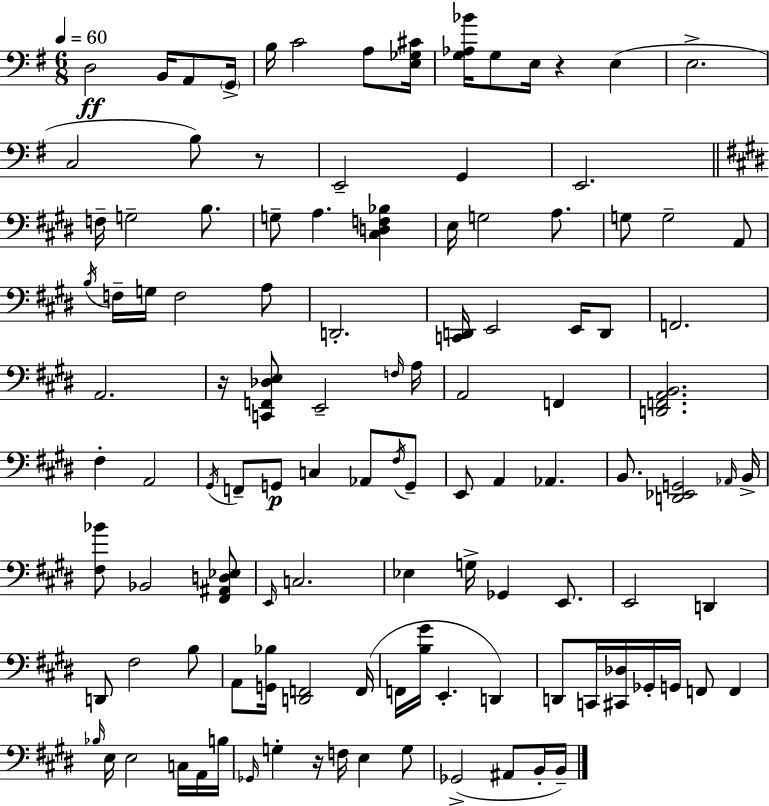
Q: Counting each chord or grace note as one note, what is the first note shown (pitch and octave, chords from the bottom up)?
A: D3